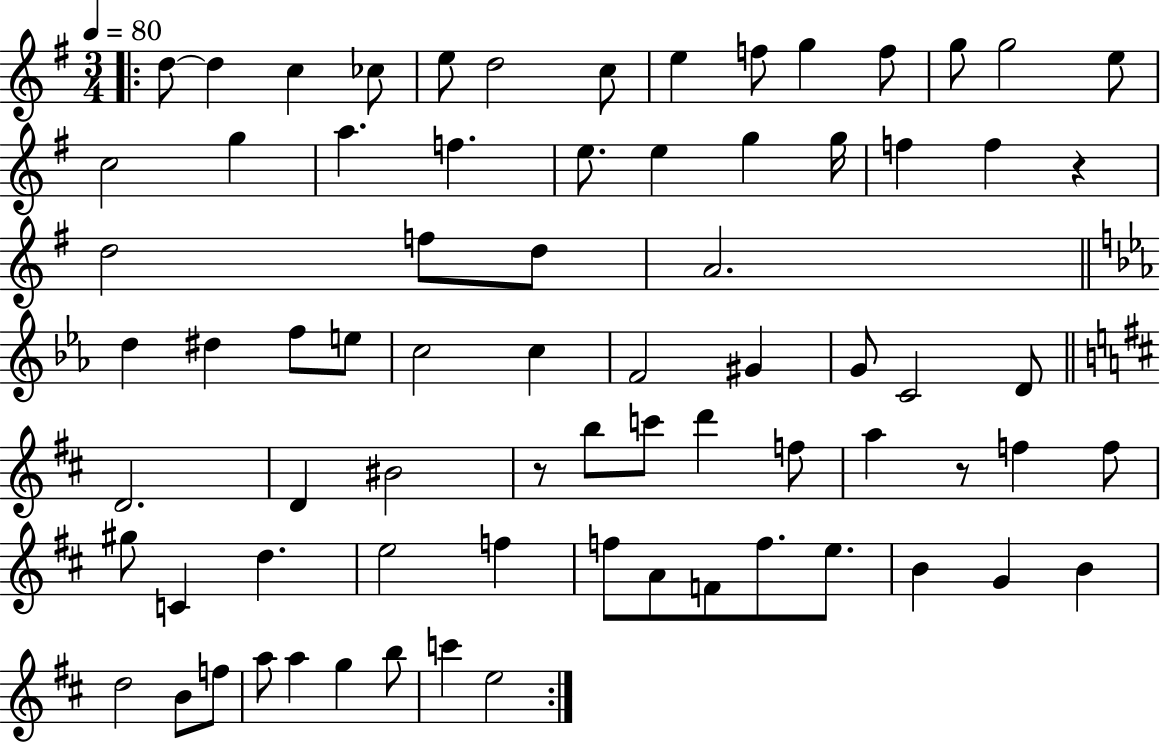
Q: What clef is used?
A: treble